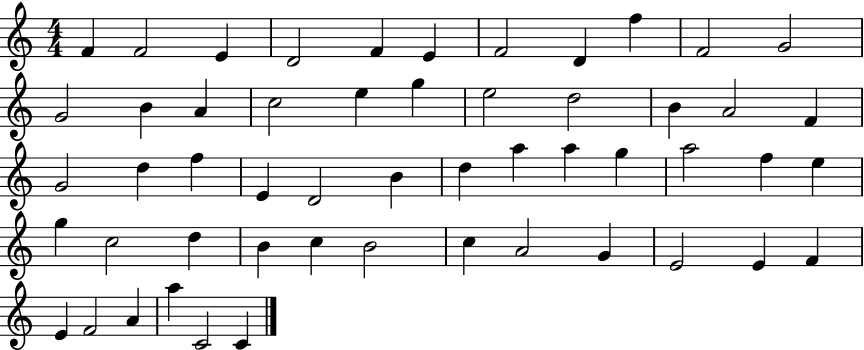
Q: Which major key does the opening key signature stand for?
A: C major